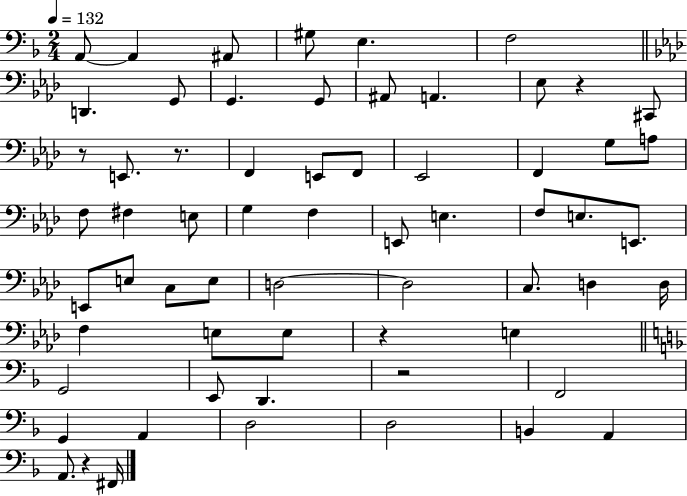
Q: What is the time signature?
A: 2/4